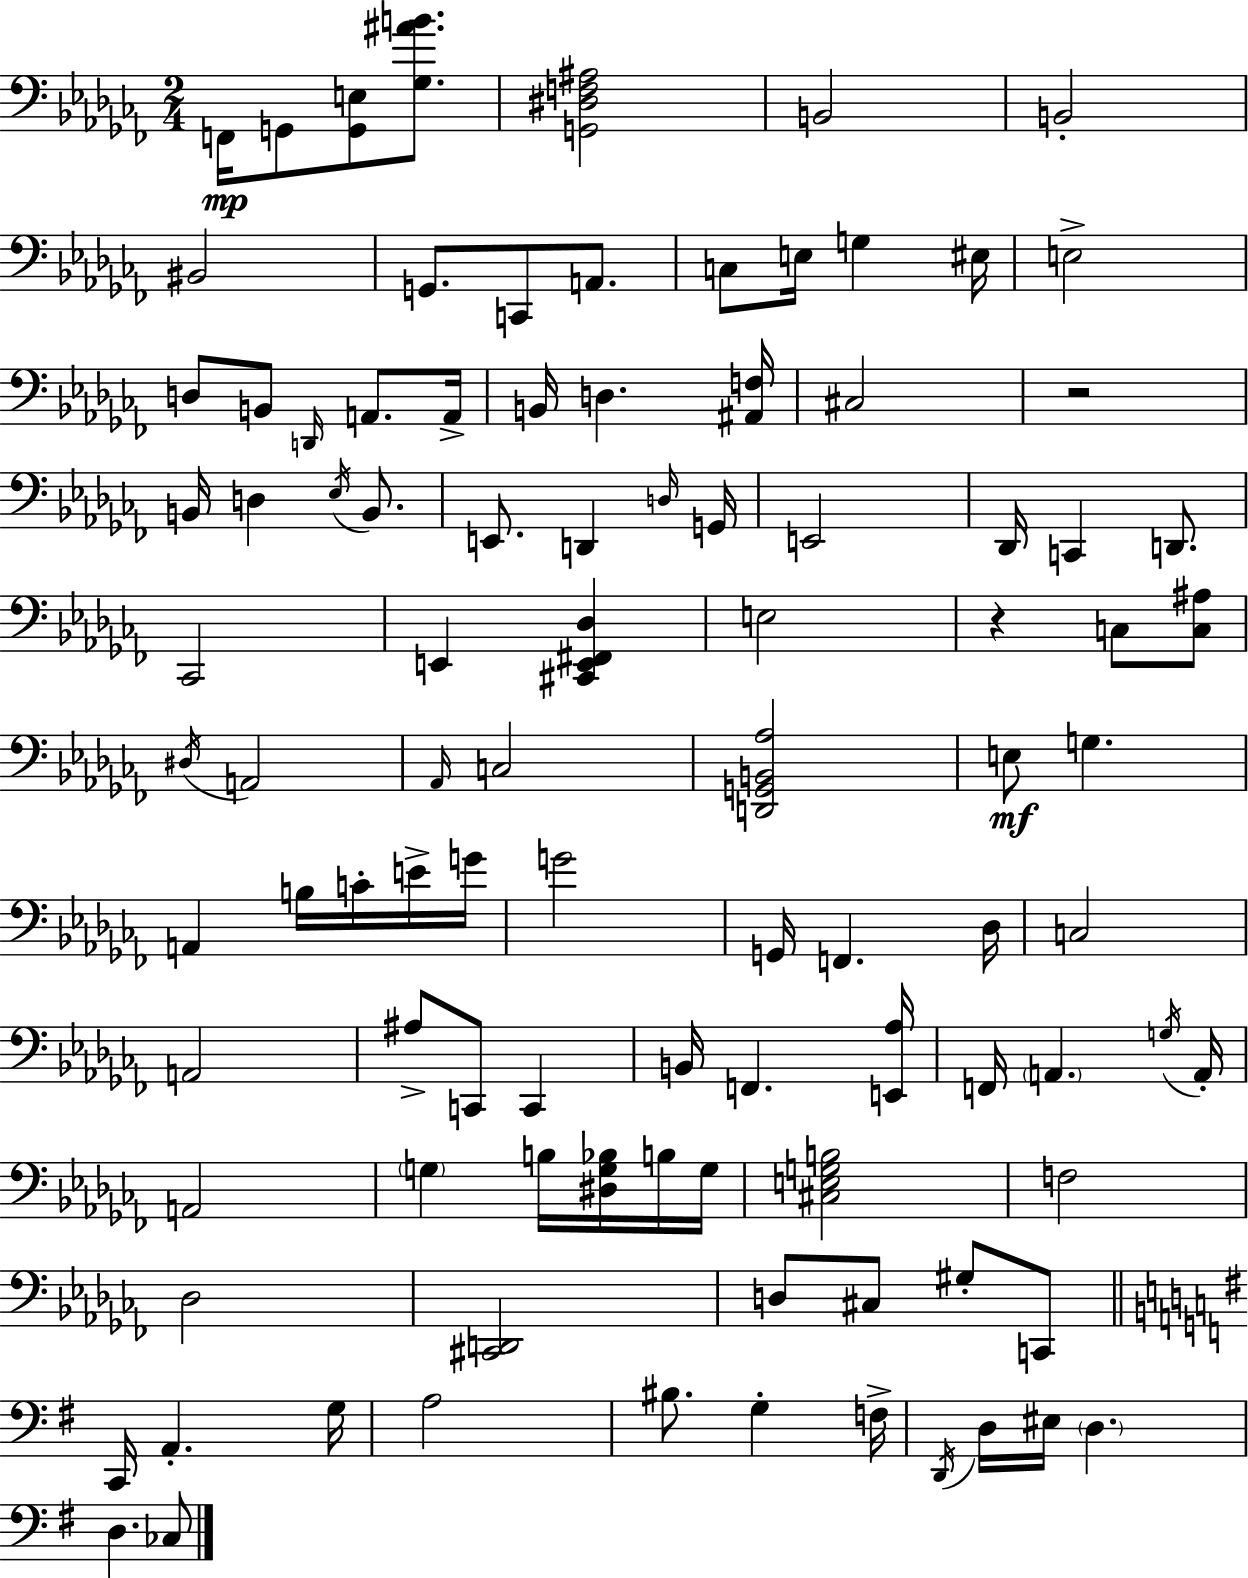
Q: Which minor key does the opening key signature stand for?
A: Ab minor